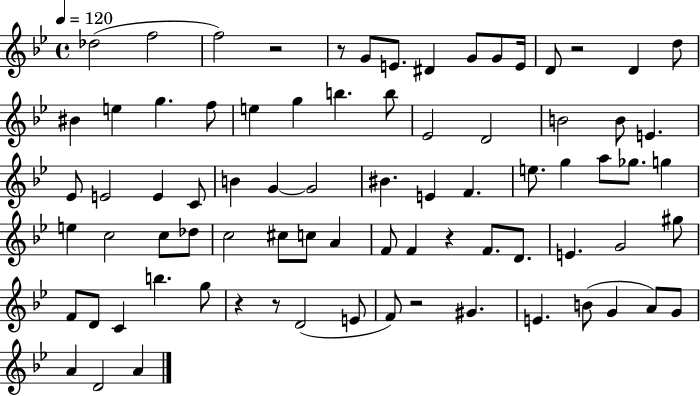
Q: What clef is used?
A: treble